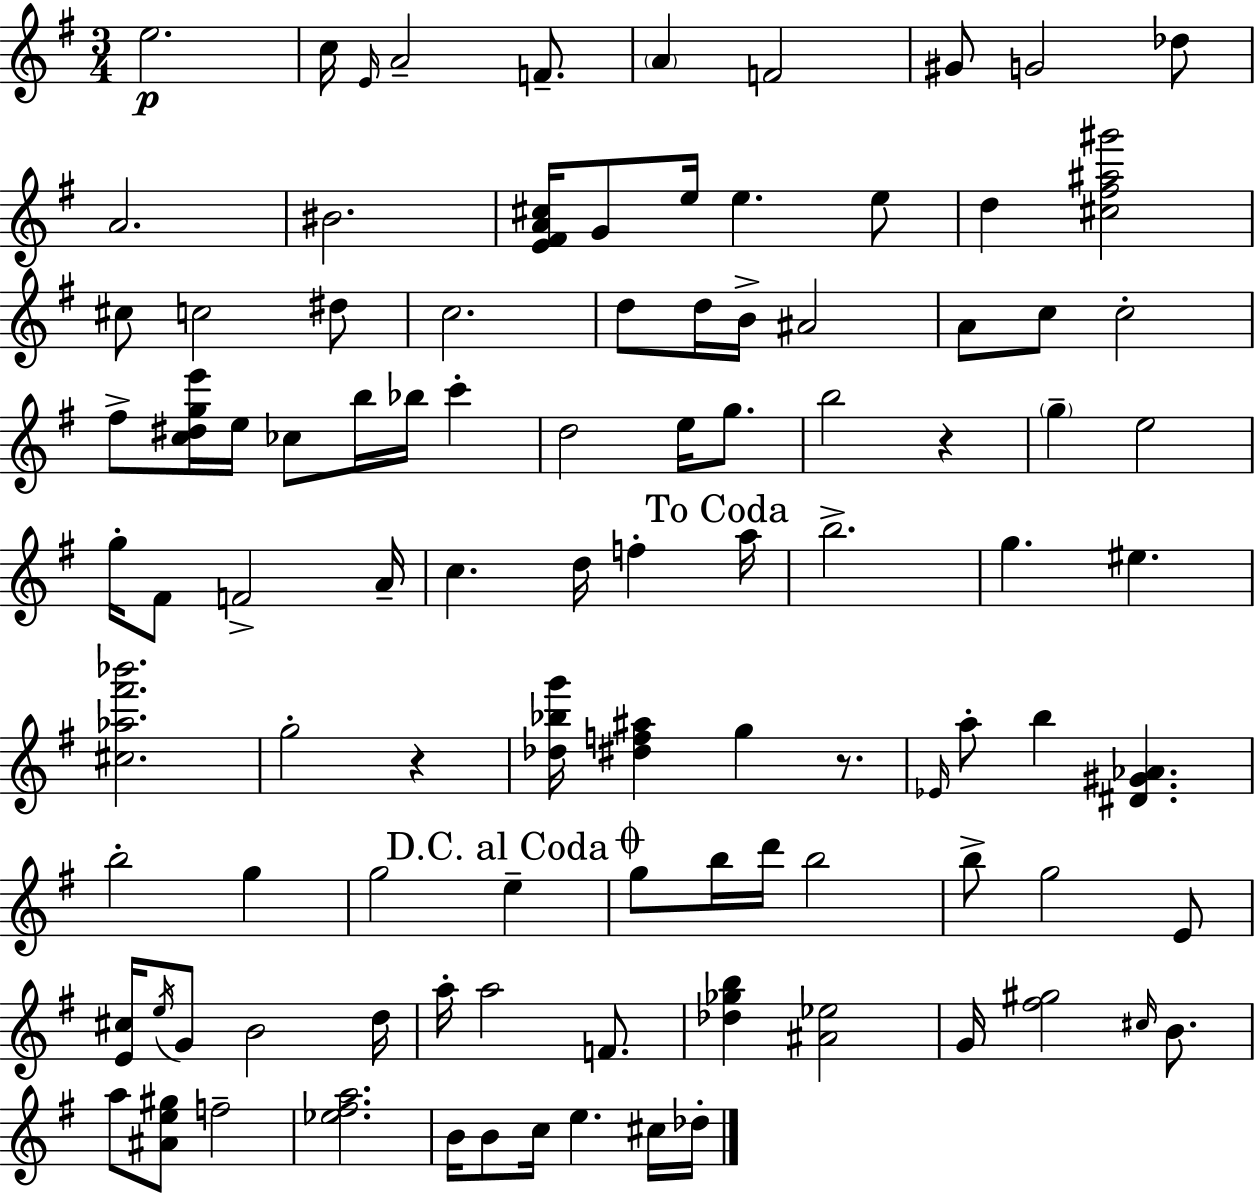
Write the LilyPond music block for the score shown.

{
  \clef treble
  \numericTimeSignature
  \time 3/4
  \key g \major
  e''2.\p | c''16 \grace { e'16 } a'2-- f'8.-- | \parenthesize a'4 f'2 | gis'8 g'2 des''8 | \break a'2. | bis'2. | <e' fis' a' cis''>16 g'8 e''16 e''4. e''8 | d''4 <cis'' fis'' ais'' gis'''>2 | \break cis''8 c''2 dis''8 | c''2. | d''8 d''16 b'16-> ais'2 | a'8 c''8 c''2-. | \break fis''8-> <c'' dis'' g'' e'''>16 e''16 ces''8 b''16 bes''16 c'''4-. | d''2 e''16 g''8. | b''2 r4 | \parenthesize g''4-- e''2 | \break g''16-. fis'8 f'2-> a'16-- | c''4. d''16 f''4-. a''16 | \once \override Score.RehearsalMark.break-visibility = #begin-of-line-invisible \once \override Score.RehearsalMark.self-alignment-X = #RIGHT \mark "To Coda" b''2.-> | g''4. eis''4. | \break <cis'' aes'' fis''' bes'''>2. | g''2-. r4 | <des'' bes'' g'''>16 <dis'' f'' ais''>4 g''4 r8. | \grace { ees'16 } a''8-. b''4 <dis' gis' aes'>4. | \break b''2-. g''4 | g''2 e''4-- | \once \override Score.RehearsalMark.break-visibility = #begin-of-line-invisible \once \override Score.RehearsalMark.self-alignment-X = #RIGHT \mark "D.C. al Coda" <>^\markup { \musicglyph "scripts.coda" } g''8 b''16 d'''16 b''2 | b''8-> g''2 e'8 | \break <e' cis''>16 \acciaccatura { e''16 } g'8 b'2 d''16 | a''16-. a''2 f'8. | <des'' ges'' b''>4 <ais' ees''>2 | g'16 <fis'' gis''>2 \grace { cis''16 } b'8. | \break a''8 <ais' e'' gis''>8 f''2-- | <ees'' fis'' a''>2. | b'16 b'8 c''16 e''4. cis''16 des''16-. | \bar "|."
}